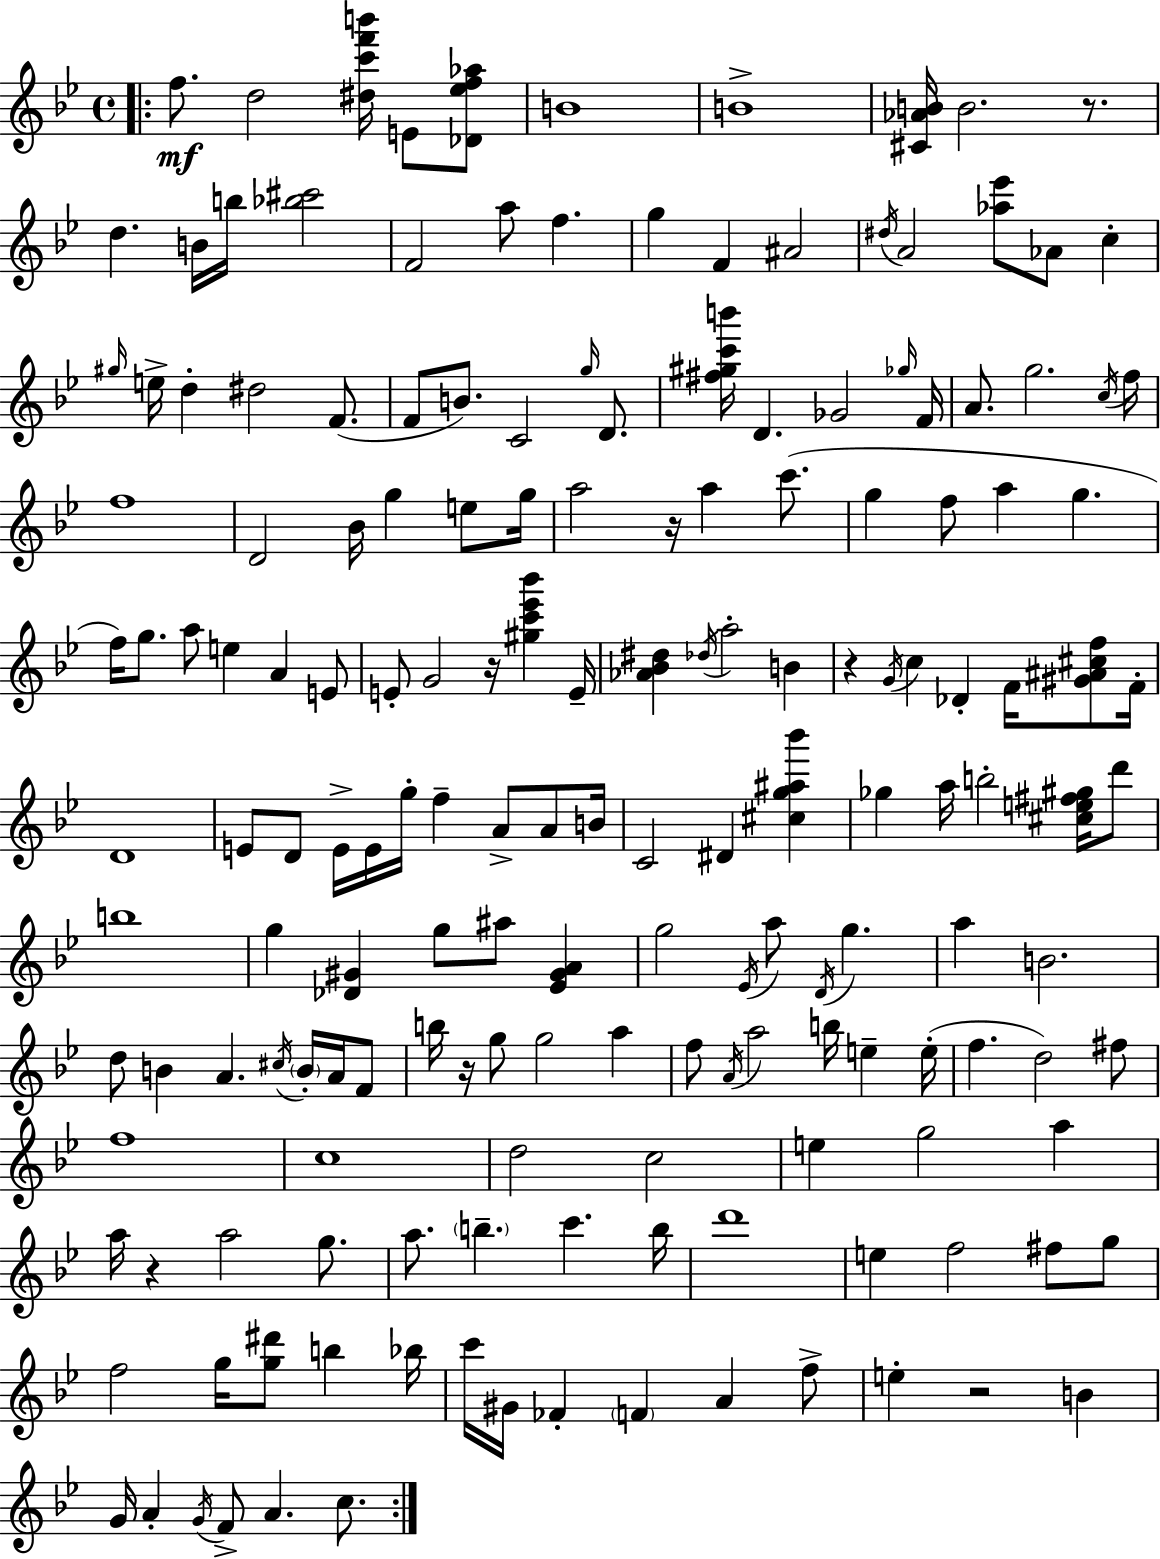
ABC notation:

X:1
T:
M:C
L:1/8
K:Bb
|: !mf!f3/2 d4 [^dc'f'=b']/2 =E [_D_ef_a] | =B8 | !accent!=B8 | [^C_A=B]/2 =B6 z3/2 |
d3 =B/2 =b/2 [_b^c']4 | F4 a f3 | g2 F2 ^A4 | {/^d/2} A4 [_ae'] _A .c2 |
{^g/2} !accent!=e/2 .d2 ^d4 (F3/2 | F =B3/2) C4 {g/2} D3/2 | [^f^gc'=b']/2 D3 _G4 {_g/2} =F/2 | A3/2 g6 {/c/2} f/2 |
f8 | D4 B/2 g2 =e g/2 | a4 z/2 a2 (c'3/2 | g2 f a2 g3 |
f/2) g3/2 a =e2 A2 =E | .=E G4 z/2 [^gc'_e'b']2 !tenuto!=E/2 | [_AB^d]2 {/_d/2} .=a4 =B2 | z2 {/G/2} c2 ._D2 F/2 [^G^A^cf] .F/2 |
D8 | =E D !accent!=E/2 =E/2 .g/2 !tenuto!f2 !accent!A A =B/2 | C4 ^D2 [^cg^ab']2 | _g2 a/2 .=b4 [^c=e^f^g]/2 d' |
=b8 | g2 [_D^G]2 =g ^a [E^G=A]2 | g4 {/E/2} a {/D/2} g3 | a2 =B6 |
d =B2 A3 {/^c/2} .=B/2 A/2 F | =b/2 z/2 g g4 a2 | f {/A/2} a4 =b/2 !tenuto!=e2 (.=e/2 | f3 d4) ^f |
f8 | c8 | d4 c4 | =e2 g4 a2 |
a/2 z2 a4 g3/2 | a3/2 !tenuto!=b3 c'3 =b/2 | d'8 | =e2 f4 ^f g |
f4 g/2 [g^d'] =b2 _b/2 | c'/2 ^G/2 ._F2 =F2 A2 !accent!=f | .=e2 z4 =B2 | G/2 .A2 {/G/2} !accent!F A3 c3/2 :|